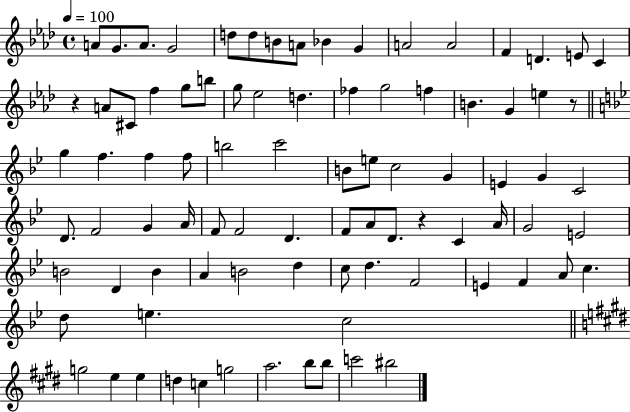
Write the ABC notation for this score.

X:1
T:
M:C
L:1/8
Q:1/4=100
K:Ab
=A G3/2 =A3/2 G4 | =d =d =B =A _B2 G2 | =A4 =A4 | F2 =D3 =E C2 |
z2 =A ^C f2 g =b | g e4 =d3 | _f2 g4 =f2 | =B3 G2 =e2 z ||
K:Bb
g2 f3 f2 f | =b4 c'4 | =B =e c4 G2 | =E2 G2 C4 |
D3/2 F4 G2 A/2 | F F4 D3 | F A D3/2 z2 C2 A/2 | G4 =E4 |
=B4 D2 =B2 | A2 =B4 d2 | c d3 F4 | =E2 F2 A c3 |
d =e3 c4 ||
K:E
=g4 e2 e2 | =d2 =c2 =g4 | a6 b b | =c'4 ^b4 |]